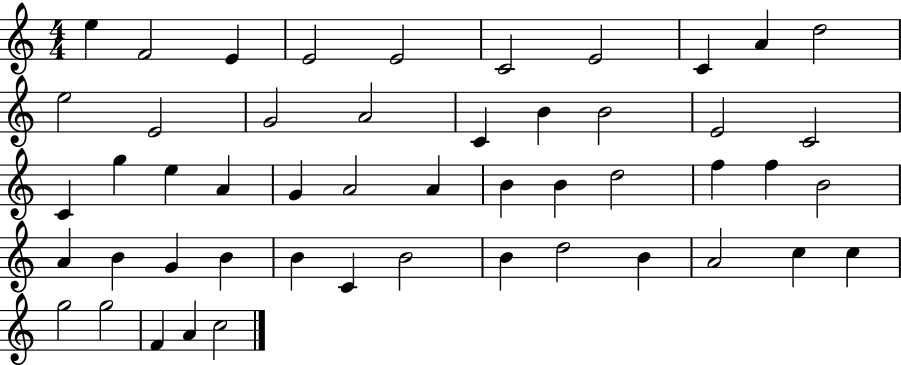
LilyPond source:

{
  \clef treble
  \numericTimeSignature
  \time 4/4
  \key c \major
  e''4 f'2 e'4 | e'2 e'2 | c'2 e'2 | c'4 a'4 d''2 | \break e''2 e'2 | g'2 a'2 | c'4 b'4 b'2 | e'2 c'2 | \break c'4 g''4 e''4 a'4 | g'4 a'2 a'4 | b'4 b'4 d''2 | f''4 f''4 b'2 | \break a'4 b'4 g'4 b'4 | b'4 c'4 b'2 | b'4 d''2 b'4 | a'2 c''4 c''4 | \break g''2 g''2 | f'4 a'4 c''2 | \bar "|."
}